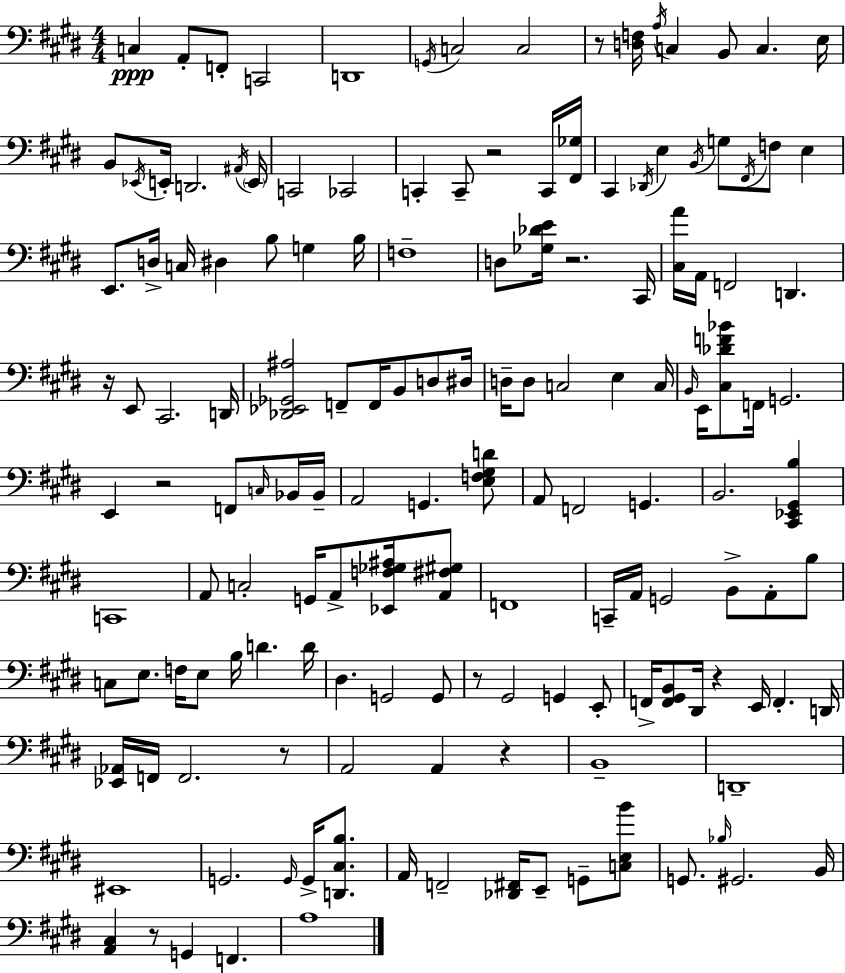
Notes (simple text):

C3/q A2/e F2/e C2/h D2/w {G2/s} C3/h C3/h R/e [D3,F3]/s {A3/s} C3/q B2/e C3/q. E3/s B2/e {Eb2/s} E2/s D2/h. {A#2/s} E2/s C2/h Cb2/h C2/q C2/e R/h C2/s [F#2,Gb3]/s C#2/q {Db2/s} E3/q {B2/s} G3/e {F#2/s} F3/e E3/q E2/e. D3/s C3/s D#3/q B3/e G3/q B3/s F3/w D3/e [Gb3,Db4,E4]/s R/h. C#2/s [C#3,A4]/s A2/s F2/h D2/q. R/s E2/e C#2/h. D2/s [Db2,Eb2,Gb2,A#3]/h F2/e F2/s B2/e D3/e D#3/s D3/s D3/e C3/h E3/q C3/s {B2/s} E2/s [C#3,Db4,F4,Bb4]/e F2/s G2/h. E2/q R/h F2/e {C3/s} Bb2/s Bb2/s A2/h G2/q. [E3,F3,G#3,D4]/e A2/e F2/h G2/q. B2/h. [C#2,Eb2,G#2,B3]/q C2/w A2/e C3/h G2/s A2/e [Eb2,F3,Gb3,A#3]/s [A2,F#3,G#3]/e F2/w C2/s A2/s G2/h B2/e A2/e B3/e C3/e E3/e. F3/s E3/e B3/s D4/q. D4/s D#3/q. G2/h G2/e R/e G#2/h G2/q E2/e F2/s [F2,G#2,B2]/e D#2/s R/q E2/s F2/q. D2/s [Eb2,Ab2]/s F2/s F2/h. R/e A2/h A2/q R/q B2/w D2/w E#2/w G2/h. {G2/s} G2/s [D2,C#3,B3]/e. A2/s F2/h [Db2,F#2]/s E2/e G2/e [C3,E3,B4]/e G2/e. {Bb3/s} G#2/h. B2/s [A2,C#3]/q R/e G2/q F2/q. A3/w